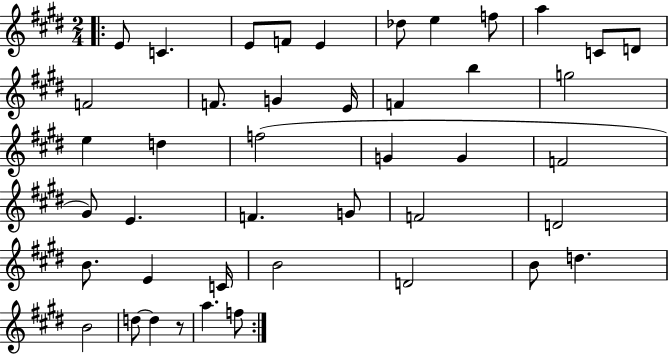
E4/e C4/q. E4/e F4/e E4/q Db5/e E5/q F5/e A5/q C4/e D4/e F4/h F4/e. G4/q E4/s F4/q B5/q G5/h E5/q D5/q F5/h G4/q G4/q F4/h G#4/e E4/q. F4/q. G4/e F4/h D4/h B4/e. E4/q C4/s B4/h D4/h B4/e D5/q. B4/h D5/e D5/q R/e A5/q. F5/e